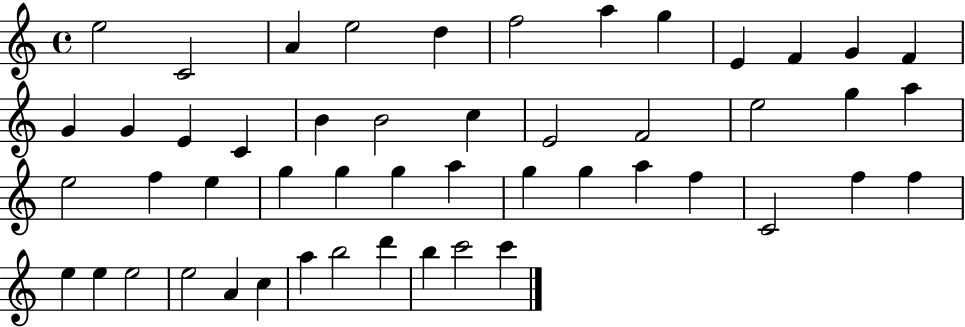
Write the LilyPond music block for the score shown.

{
  \clef treble
  \time 4/4
  \defaultTimeSignature
  \key c \major
  e''2 c'2 | a'4 e''2 d''4 | f''2 a''4 g''4 | e'4 f'4 g'4 f'4 | \break g'4 g'4 e'4 c'4 | b'4 b'2 c''4 | e'2 f'2 | e''2 g''4 a''4 | \break e''2 f''4 e''4 | g''4 g''4 g''4 a''4 | g''4 g''4 a''4 f''4 | c'2 f''4 f''4 | \break e''4 e''4 e''2 | e''2 a'4 c''4 | a''4 b''2 d'''4 | b''4 c'''2 c'''4 | \break \bar "|."
}